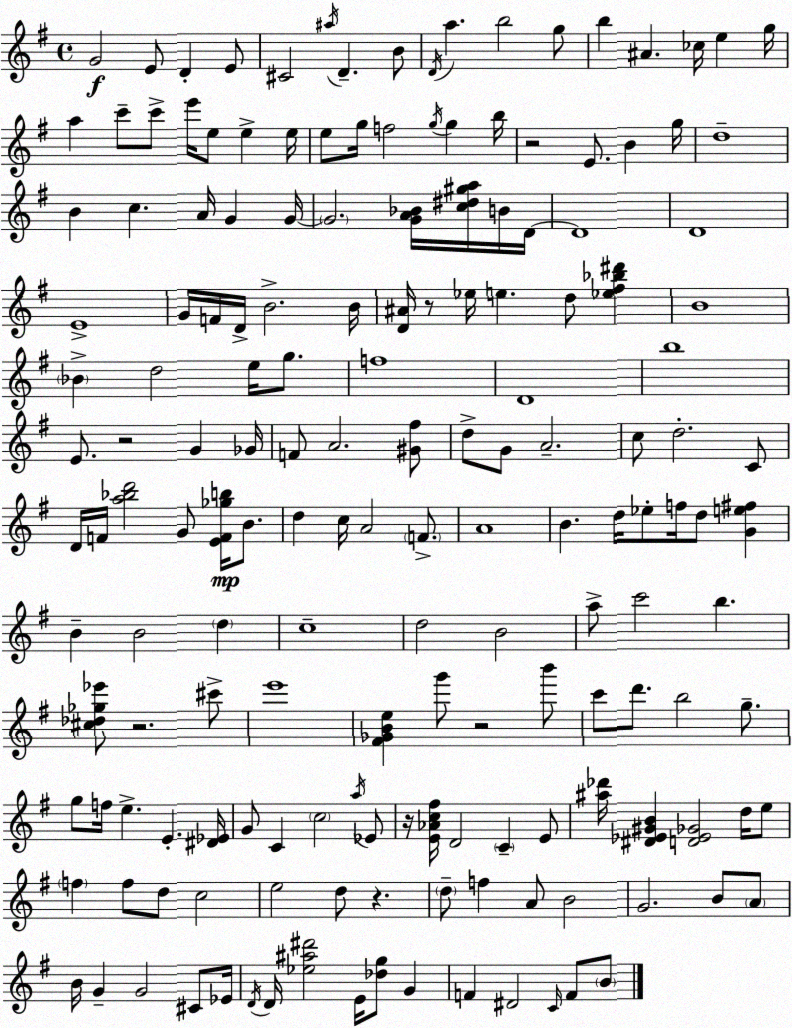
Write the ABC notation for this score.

X:1
T:
M:C
L:1/8
K:G
!f!G4 E .D2 E | ^C4 {/^a/2} !tenuto!D3 B | {/D/2} a3 b4 g | b2 ^A3 _c/2 e2 g/2 |
a2 !tenuto!c' !accent!c' e'/2 e !accent!e2 e/2 | e g/2 =f4 {/g/2} g2 b/2 | z4 E3/2 B2 g/2 | !tenuto!d8 |
B2 c3 A/2 G2 G/2- | G6 [GA_B]/2 [c^d^ga]/2 =B/2 =D/2- | D8 | D8 |
!accent!E8 | G/2 =F/2 !accent!D/2 !accent!B6 B/2 | [D^A]/2 z _e/2 =e3 d [_ef_b^d']2 | B8 |
!accent!_B2 d4 e/2 g3/2 | =f8 | D8 | b8 |
E3/2 z4 G2 _G/2 | =F A6 [^G^f] | !accent!d G !tenuto!A6 | c .d6 C |
D/2 =F/2 [a_bd']4 G !mp![E=F_g=b]/2 =B3/2 | d2 c/2 A4 !accent!=F3/2 | A8 | B3 d/2 ._e =f/2 d [G=e^f]2 |
!tenuto!B2 B4 d2 | !tenuto!c8 | d4 B4 | !accent!a c'4 b3 |
[^c_d_g_e'] z6 !accent!^c' | e'8 | [F_GBe]2 =g' z4 b' | c' d'3/2 b4 !tenuto!g3/2 |
g =f/2 !accent!e3 .E3 [^D_E]/2 | G C2 c4 {/a/2} _E | z/2 [E_Acf]/2 D4 !tenuto!C2 E | [^a_d']/2 [^D_E^GB]2 [=D_E_G]4 =d/2 =e |
=f2 =f d c4 | e4 d z3 | !tenuto!d =f2 A B4 | G6 B A |
B/2 !tenuto!G2 G4 ^C _E/2 | {/D/2} D/2 [_e^a^d']4 =E/2 [_dg] G2 | =F2 ^D4 {C/2} =F B |]